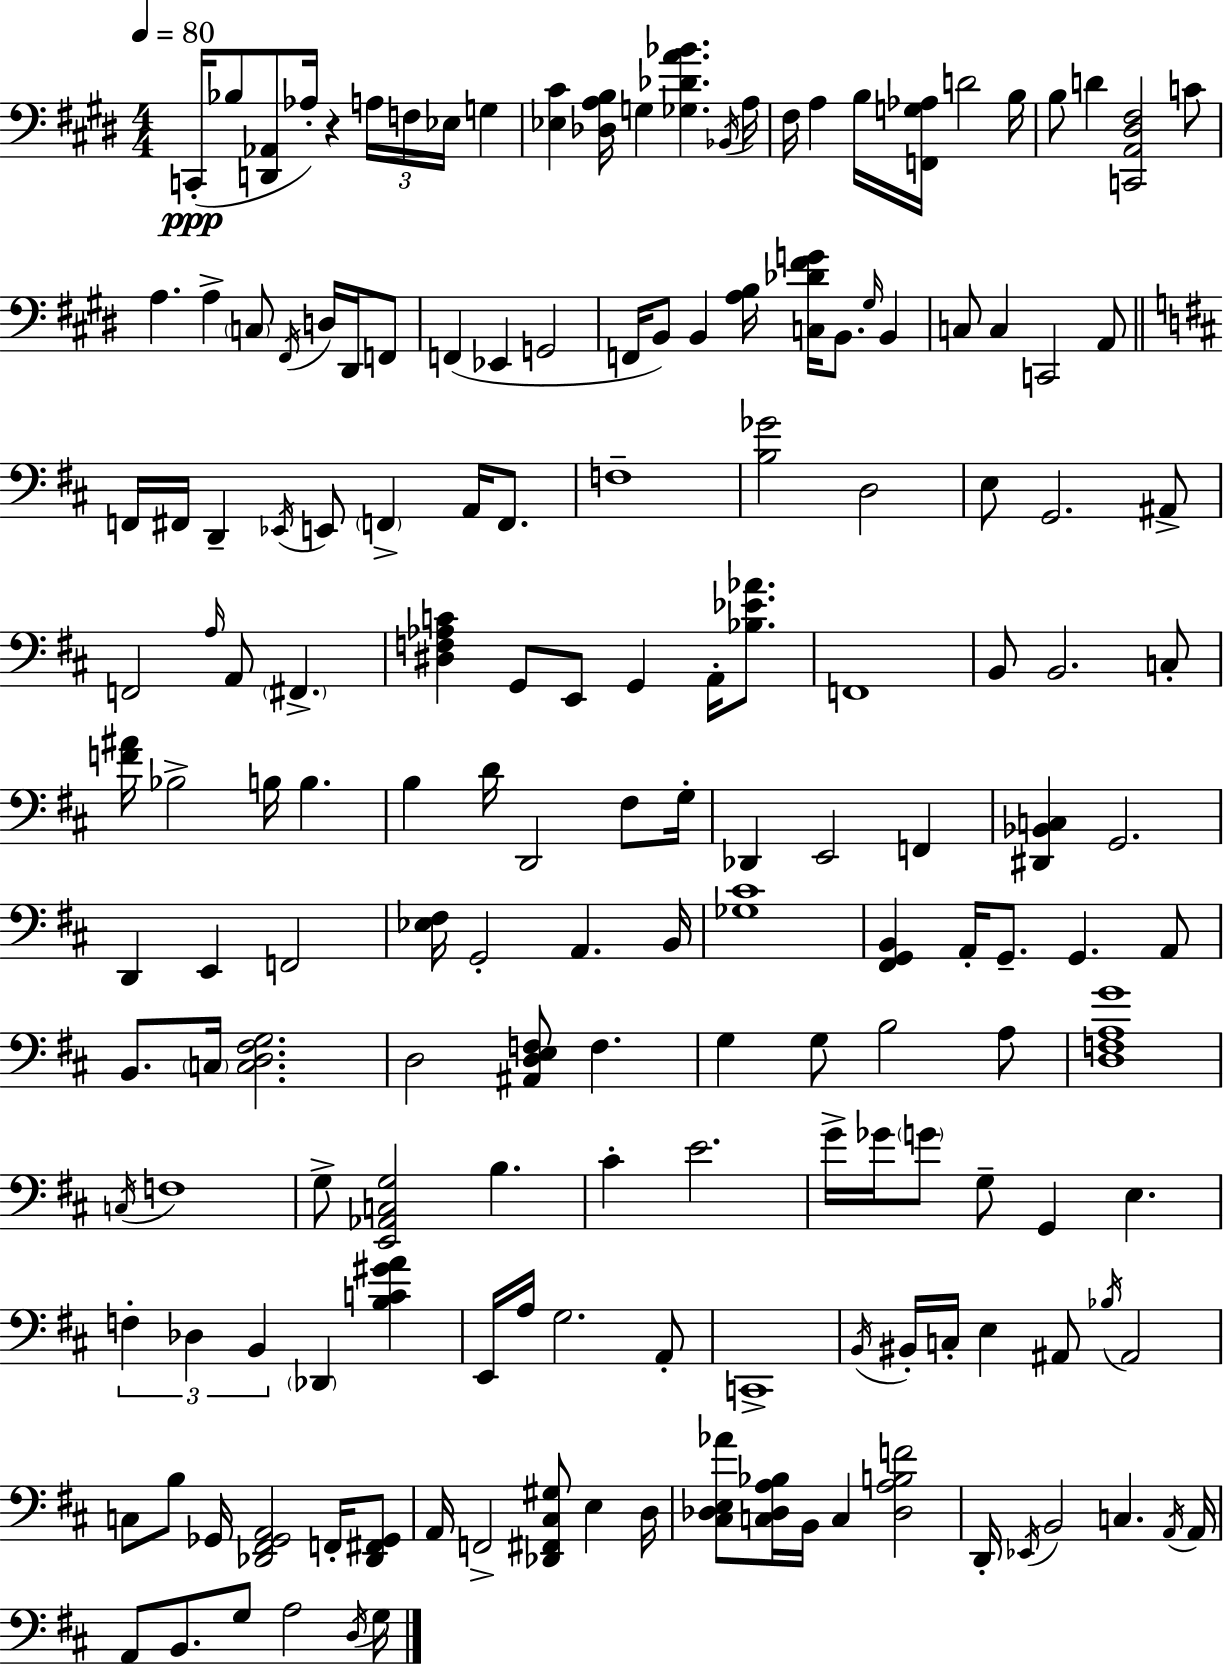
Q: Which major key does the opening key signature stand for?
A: E major